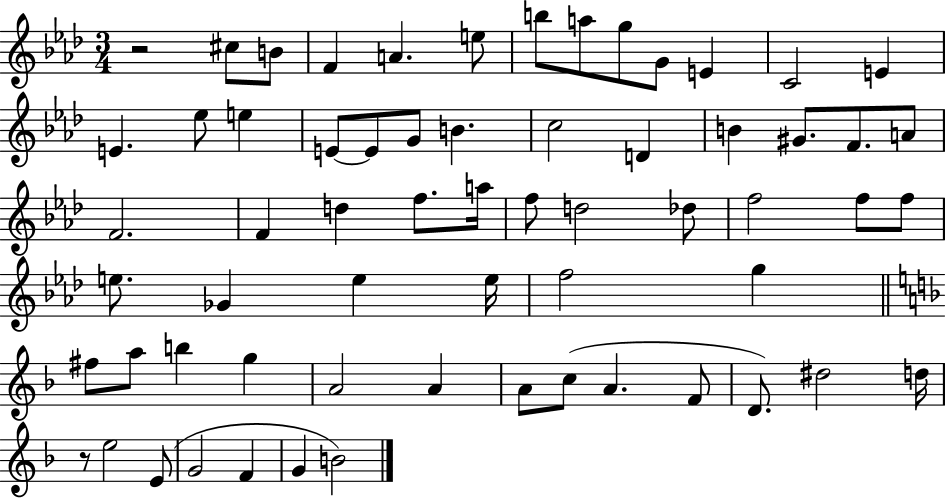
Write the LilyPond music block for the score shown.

{
  \clef treble
  \numericTimeSignature
  \time 3/4
  \key aes \major
  r2 cis''8 b'8 | f'4 a'4. e''8 | b''8 a''8 g''8 g'8 e'4 | c'2 e'4 | \break e'4. ees''8 e''4 | e'8~ e'8 g'8 b'4. | c''2 d'4 | b'4 gis'8. f'8. a'8 | \break f'2. | f'4 d''4 f''8. a''16 | f''8 d''2 des''8 | f''2 f''8 f''8 | \break e''8. ges'4 e''4 e''16 | f''2 g''4 | \bar "||" \break \key f \major fis''8 a''8 b''4 g''4 | a'2 a'4 | a'8 c''8( a'4. f'8 | d'8.) dis''2 d''16 | \break r8 e''2 e'8( | g'2 f'4 | g'4 b'2) | \bar "|."
}